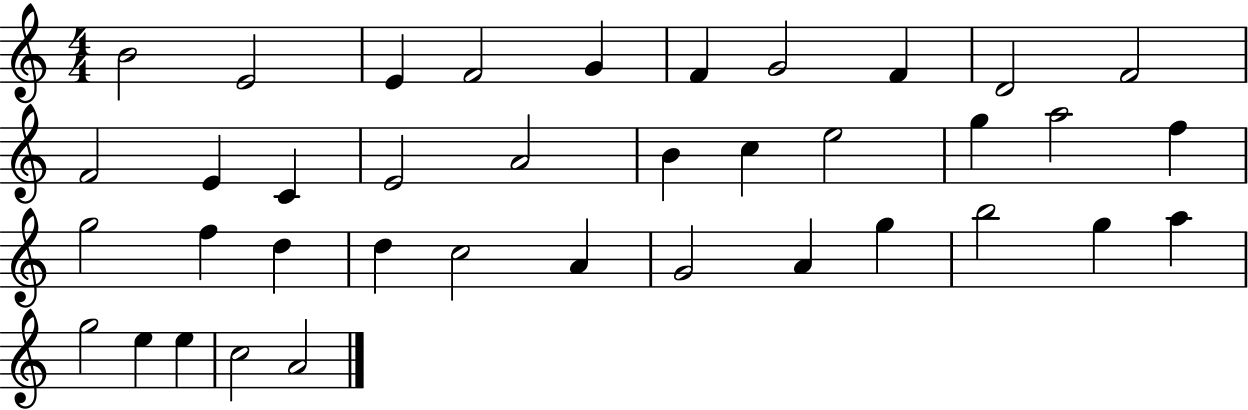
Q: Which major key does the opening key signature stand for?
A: C major